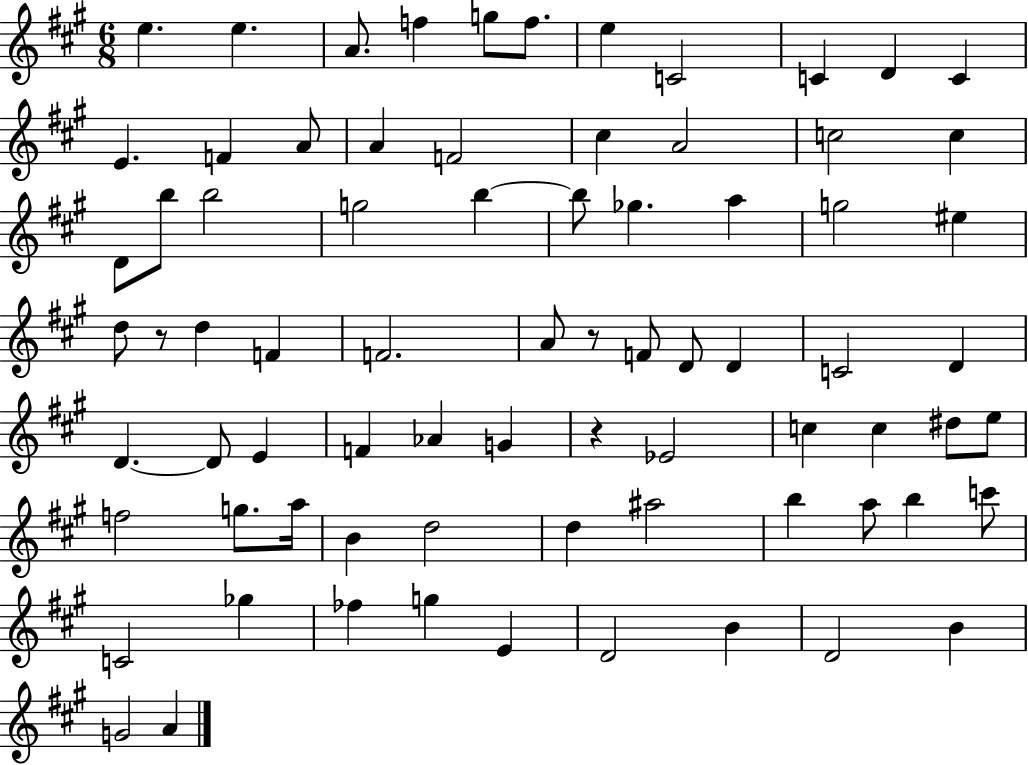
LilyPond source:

{
  \clef treble
  \numericTimeSignature
  \time 6/8
  \key a \major
  e''4. e''4. | a'8. f''4 g''8 f''8. | e''4 c'2 | c'4 d'4 c'4 | \break e'4. f'4 a'8 | a'4 f'2 | cis''4 a'2 | c''2 c''4 | \break d'8 b''8 b''2 | g''2 b''4~ | b''8 ges''4. a''4 | g''2 eis''4 | \break d''8 r8 d''4 f'4 | f'2. | a'8 r8 f'8 d'8 d'4 | c'2 d'4 | \break d'4.~ d'8 e'4 | f'4 aes'4 g'4 | r4 ees'2 | c''4 c''4 dis''8 e''8 | \break f''2 g''8. a''16 | b'4 d''2 | d''4 ais''2 | b''4 a''8 b''4 c'''8 | \break c'2 ges''4 | fes''4 g''4 e'4 | d'2 b'4 | d'2 b'4 | \break g'2 a'4 | \bar "|."
}